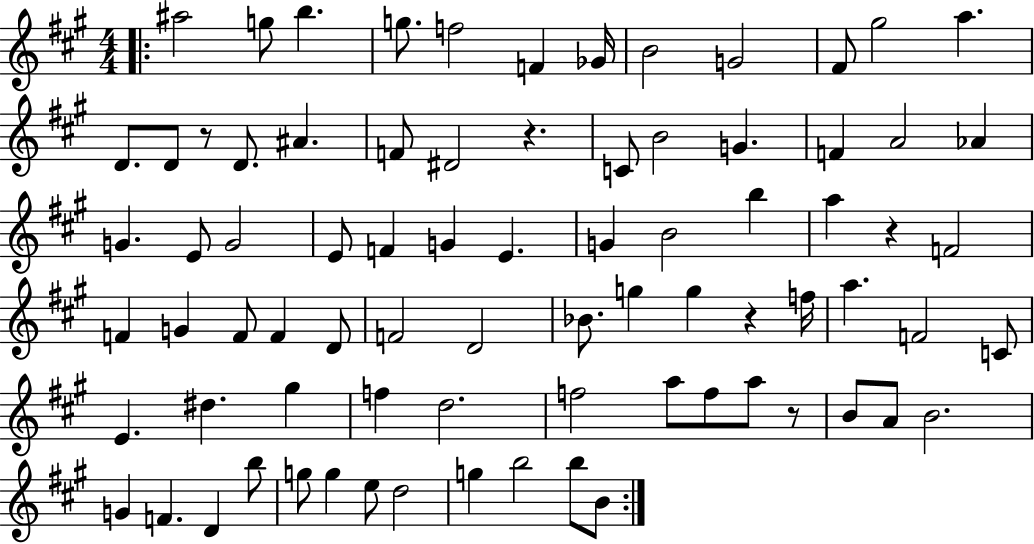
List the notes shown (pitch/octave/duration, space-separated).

A#5/h G5/e B5/q. G5/e. F5/h F4/q Gb4/s B4/h G4/h F#4/e G#5/h A5/q. D4/e. D4/e R/e D4/e. A#4/q. F4/e D#4/h R/q. C4/e B4/h G4/q. F4/q A4/h Ab4/q G4/q. E4/e G4/h E4/e F4/q G4/q E4/q. G4/q B4/h B5/q A5/q R/q F4/h F4/q G4/q F4/e F4/q D4/e F4/h D4/h Bb4/e. G5/q G5/q R/q F5/s A5/q. F4/h C4/e E4/q. D#5/q. G#5/q F5/q D5/h. F5/h A5/e F5/e A5/e R/e B4/e A4/e B4/h. G4/q F4/q. D4/q B5/e G5/e G5/q E5/e D5/h G5/q B5/h B5/e B4/e